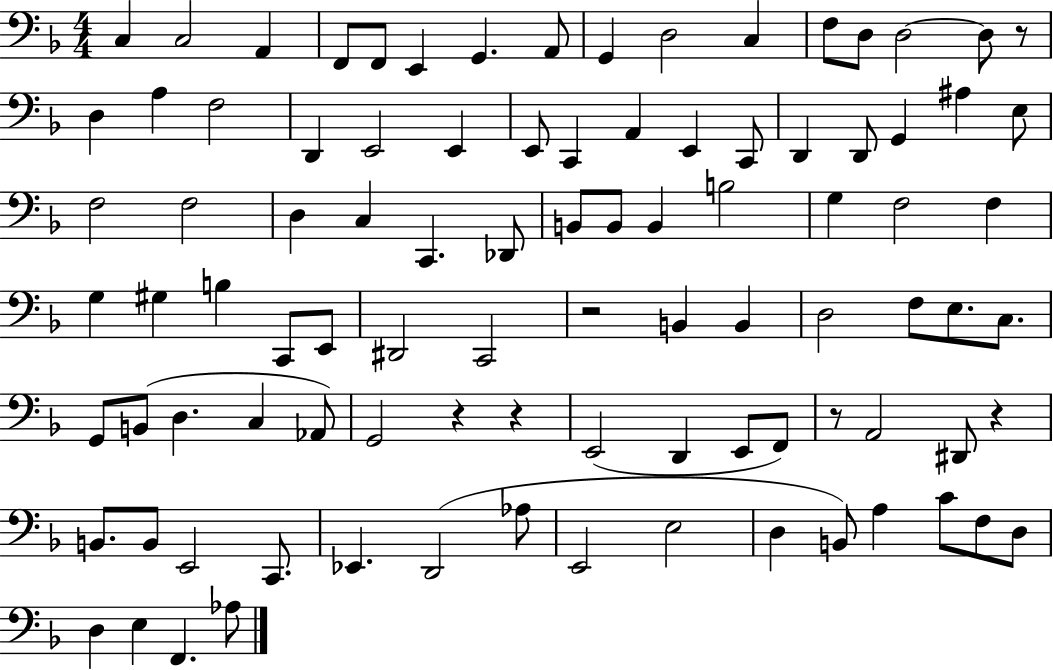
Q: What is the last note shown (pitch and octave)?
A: Ab3